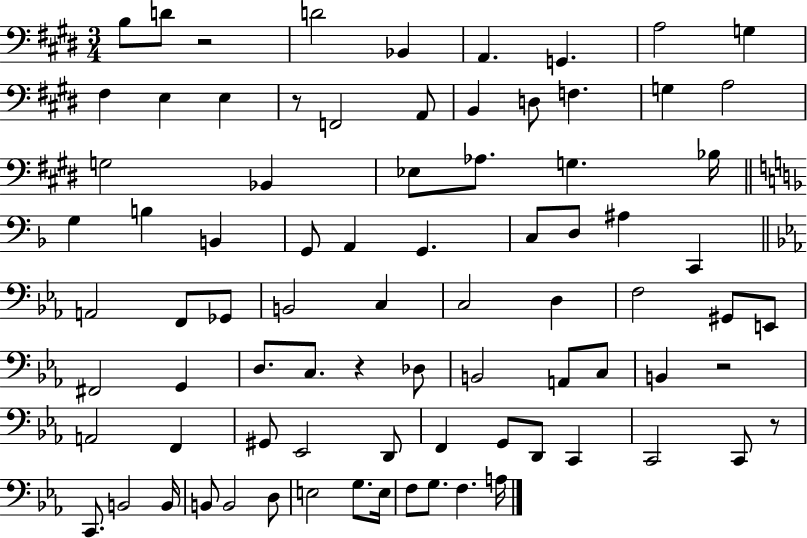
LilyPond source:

{
  \clef bass
  \numericTimeSignature
  \time 3/4
  \key e \major
  b8 d'8 r2 | d'2 bes,4 | a,4. g,4. | a2 g4 | \break fis4 e4 e4 | r8 f,2 a,8 | b,4 d8 f4. | g4 a2 | \break g2 bes,4 | ees8 aes8. g4. bes16 | \bar "||" \break \key f \major g4 b4 b,4 | g,8 a,4 g,4. | c8 d8 ais4 c,4 | \bar "||" \break \key ees \major a,2 f,8 ges,8 | b,2 c4 | c2 d4 | f2 gis,8 e,8 | \break fis,2 g,4 | d8. c8. r4 des8 | b,2 a,8 c8 | b,4 r2 | \break a,2 f,4 | gis,8 ees,2 d,8 | f,4 g,8 d,8 c,4 | c,2 c,8 r8 | \break c,8. b,2 b,16 | b,8 b,2 d8 | e2 g8. e16 | f8 g8. f4. a16 | \break \bar "|."
}